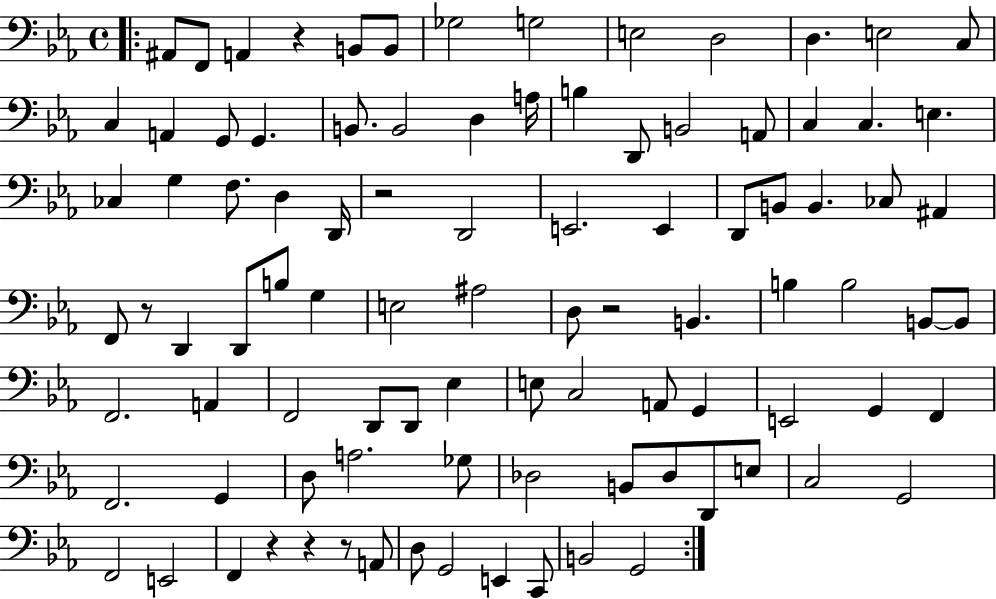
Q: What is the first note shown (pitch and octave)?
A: A#2